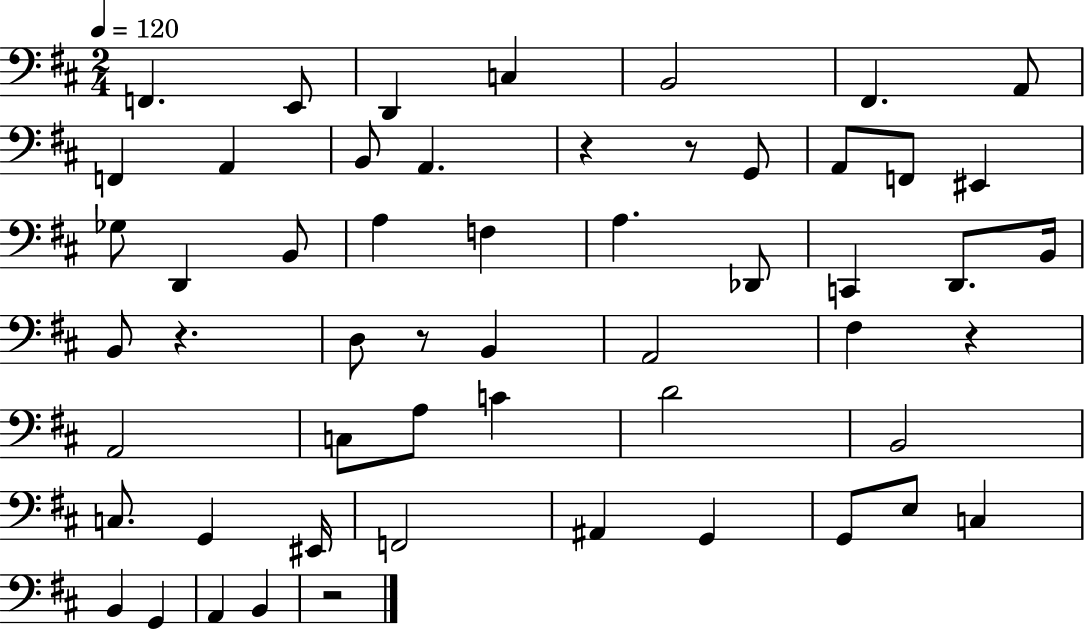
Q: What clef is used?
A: bass